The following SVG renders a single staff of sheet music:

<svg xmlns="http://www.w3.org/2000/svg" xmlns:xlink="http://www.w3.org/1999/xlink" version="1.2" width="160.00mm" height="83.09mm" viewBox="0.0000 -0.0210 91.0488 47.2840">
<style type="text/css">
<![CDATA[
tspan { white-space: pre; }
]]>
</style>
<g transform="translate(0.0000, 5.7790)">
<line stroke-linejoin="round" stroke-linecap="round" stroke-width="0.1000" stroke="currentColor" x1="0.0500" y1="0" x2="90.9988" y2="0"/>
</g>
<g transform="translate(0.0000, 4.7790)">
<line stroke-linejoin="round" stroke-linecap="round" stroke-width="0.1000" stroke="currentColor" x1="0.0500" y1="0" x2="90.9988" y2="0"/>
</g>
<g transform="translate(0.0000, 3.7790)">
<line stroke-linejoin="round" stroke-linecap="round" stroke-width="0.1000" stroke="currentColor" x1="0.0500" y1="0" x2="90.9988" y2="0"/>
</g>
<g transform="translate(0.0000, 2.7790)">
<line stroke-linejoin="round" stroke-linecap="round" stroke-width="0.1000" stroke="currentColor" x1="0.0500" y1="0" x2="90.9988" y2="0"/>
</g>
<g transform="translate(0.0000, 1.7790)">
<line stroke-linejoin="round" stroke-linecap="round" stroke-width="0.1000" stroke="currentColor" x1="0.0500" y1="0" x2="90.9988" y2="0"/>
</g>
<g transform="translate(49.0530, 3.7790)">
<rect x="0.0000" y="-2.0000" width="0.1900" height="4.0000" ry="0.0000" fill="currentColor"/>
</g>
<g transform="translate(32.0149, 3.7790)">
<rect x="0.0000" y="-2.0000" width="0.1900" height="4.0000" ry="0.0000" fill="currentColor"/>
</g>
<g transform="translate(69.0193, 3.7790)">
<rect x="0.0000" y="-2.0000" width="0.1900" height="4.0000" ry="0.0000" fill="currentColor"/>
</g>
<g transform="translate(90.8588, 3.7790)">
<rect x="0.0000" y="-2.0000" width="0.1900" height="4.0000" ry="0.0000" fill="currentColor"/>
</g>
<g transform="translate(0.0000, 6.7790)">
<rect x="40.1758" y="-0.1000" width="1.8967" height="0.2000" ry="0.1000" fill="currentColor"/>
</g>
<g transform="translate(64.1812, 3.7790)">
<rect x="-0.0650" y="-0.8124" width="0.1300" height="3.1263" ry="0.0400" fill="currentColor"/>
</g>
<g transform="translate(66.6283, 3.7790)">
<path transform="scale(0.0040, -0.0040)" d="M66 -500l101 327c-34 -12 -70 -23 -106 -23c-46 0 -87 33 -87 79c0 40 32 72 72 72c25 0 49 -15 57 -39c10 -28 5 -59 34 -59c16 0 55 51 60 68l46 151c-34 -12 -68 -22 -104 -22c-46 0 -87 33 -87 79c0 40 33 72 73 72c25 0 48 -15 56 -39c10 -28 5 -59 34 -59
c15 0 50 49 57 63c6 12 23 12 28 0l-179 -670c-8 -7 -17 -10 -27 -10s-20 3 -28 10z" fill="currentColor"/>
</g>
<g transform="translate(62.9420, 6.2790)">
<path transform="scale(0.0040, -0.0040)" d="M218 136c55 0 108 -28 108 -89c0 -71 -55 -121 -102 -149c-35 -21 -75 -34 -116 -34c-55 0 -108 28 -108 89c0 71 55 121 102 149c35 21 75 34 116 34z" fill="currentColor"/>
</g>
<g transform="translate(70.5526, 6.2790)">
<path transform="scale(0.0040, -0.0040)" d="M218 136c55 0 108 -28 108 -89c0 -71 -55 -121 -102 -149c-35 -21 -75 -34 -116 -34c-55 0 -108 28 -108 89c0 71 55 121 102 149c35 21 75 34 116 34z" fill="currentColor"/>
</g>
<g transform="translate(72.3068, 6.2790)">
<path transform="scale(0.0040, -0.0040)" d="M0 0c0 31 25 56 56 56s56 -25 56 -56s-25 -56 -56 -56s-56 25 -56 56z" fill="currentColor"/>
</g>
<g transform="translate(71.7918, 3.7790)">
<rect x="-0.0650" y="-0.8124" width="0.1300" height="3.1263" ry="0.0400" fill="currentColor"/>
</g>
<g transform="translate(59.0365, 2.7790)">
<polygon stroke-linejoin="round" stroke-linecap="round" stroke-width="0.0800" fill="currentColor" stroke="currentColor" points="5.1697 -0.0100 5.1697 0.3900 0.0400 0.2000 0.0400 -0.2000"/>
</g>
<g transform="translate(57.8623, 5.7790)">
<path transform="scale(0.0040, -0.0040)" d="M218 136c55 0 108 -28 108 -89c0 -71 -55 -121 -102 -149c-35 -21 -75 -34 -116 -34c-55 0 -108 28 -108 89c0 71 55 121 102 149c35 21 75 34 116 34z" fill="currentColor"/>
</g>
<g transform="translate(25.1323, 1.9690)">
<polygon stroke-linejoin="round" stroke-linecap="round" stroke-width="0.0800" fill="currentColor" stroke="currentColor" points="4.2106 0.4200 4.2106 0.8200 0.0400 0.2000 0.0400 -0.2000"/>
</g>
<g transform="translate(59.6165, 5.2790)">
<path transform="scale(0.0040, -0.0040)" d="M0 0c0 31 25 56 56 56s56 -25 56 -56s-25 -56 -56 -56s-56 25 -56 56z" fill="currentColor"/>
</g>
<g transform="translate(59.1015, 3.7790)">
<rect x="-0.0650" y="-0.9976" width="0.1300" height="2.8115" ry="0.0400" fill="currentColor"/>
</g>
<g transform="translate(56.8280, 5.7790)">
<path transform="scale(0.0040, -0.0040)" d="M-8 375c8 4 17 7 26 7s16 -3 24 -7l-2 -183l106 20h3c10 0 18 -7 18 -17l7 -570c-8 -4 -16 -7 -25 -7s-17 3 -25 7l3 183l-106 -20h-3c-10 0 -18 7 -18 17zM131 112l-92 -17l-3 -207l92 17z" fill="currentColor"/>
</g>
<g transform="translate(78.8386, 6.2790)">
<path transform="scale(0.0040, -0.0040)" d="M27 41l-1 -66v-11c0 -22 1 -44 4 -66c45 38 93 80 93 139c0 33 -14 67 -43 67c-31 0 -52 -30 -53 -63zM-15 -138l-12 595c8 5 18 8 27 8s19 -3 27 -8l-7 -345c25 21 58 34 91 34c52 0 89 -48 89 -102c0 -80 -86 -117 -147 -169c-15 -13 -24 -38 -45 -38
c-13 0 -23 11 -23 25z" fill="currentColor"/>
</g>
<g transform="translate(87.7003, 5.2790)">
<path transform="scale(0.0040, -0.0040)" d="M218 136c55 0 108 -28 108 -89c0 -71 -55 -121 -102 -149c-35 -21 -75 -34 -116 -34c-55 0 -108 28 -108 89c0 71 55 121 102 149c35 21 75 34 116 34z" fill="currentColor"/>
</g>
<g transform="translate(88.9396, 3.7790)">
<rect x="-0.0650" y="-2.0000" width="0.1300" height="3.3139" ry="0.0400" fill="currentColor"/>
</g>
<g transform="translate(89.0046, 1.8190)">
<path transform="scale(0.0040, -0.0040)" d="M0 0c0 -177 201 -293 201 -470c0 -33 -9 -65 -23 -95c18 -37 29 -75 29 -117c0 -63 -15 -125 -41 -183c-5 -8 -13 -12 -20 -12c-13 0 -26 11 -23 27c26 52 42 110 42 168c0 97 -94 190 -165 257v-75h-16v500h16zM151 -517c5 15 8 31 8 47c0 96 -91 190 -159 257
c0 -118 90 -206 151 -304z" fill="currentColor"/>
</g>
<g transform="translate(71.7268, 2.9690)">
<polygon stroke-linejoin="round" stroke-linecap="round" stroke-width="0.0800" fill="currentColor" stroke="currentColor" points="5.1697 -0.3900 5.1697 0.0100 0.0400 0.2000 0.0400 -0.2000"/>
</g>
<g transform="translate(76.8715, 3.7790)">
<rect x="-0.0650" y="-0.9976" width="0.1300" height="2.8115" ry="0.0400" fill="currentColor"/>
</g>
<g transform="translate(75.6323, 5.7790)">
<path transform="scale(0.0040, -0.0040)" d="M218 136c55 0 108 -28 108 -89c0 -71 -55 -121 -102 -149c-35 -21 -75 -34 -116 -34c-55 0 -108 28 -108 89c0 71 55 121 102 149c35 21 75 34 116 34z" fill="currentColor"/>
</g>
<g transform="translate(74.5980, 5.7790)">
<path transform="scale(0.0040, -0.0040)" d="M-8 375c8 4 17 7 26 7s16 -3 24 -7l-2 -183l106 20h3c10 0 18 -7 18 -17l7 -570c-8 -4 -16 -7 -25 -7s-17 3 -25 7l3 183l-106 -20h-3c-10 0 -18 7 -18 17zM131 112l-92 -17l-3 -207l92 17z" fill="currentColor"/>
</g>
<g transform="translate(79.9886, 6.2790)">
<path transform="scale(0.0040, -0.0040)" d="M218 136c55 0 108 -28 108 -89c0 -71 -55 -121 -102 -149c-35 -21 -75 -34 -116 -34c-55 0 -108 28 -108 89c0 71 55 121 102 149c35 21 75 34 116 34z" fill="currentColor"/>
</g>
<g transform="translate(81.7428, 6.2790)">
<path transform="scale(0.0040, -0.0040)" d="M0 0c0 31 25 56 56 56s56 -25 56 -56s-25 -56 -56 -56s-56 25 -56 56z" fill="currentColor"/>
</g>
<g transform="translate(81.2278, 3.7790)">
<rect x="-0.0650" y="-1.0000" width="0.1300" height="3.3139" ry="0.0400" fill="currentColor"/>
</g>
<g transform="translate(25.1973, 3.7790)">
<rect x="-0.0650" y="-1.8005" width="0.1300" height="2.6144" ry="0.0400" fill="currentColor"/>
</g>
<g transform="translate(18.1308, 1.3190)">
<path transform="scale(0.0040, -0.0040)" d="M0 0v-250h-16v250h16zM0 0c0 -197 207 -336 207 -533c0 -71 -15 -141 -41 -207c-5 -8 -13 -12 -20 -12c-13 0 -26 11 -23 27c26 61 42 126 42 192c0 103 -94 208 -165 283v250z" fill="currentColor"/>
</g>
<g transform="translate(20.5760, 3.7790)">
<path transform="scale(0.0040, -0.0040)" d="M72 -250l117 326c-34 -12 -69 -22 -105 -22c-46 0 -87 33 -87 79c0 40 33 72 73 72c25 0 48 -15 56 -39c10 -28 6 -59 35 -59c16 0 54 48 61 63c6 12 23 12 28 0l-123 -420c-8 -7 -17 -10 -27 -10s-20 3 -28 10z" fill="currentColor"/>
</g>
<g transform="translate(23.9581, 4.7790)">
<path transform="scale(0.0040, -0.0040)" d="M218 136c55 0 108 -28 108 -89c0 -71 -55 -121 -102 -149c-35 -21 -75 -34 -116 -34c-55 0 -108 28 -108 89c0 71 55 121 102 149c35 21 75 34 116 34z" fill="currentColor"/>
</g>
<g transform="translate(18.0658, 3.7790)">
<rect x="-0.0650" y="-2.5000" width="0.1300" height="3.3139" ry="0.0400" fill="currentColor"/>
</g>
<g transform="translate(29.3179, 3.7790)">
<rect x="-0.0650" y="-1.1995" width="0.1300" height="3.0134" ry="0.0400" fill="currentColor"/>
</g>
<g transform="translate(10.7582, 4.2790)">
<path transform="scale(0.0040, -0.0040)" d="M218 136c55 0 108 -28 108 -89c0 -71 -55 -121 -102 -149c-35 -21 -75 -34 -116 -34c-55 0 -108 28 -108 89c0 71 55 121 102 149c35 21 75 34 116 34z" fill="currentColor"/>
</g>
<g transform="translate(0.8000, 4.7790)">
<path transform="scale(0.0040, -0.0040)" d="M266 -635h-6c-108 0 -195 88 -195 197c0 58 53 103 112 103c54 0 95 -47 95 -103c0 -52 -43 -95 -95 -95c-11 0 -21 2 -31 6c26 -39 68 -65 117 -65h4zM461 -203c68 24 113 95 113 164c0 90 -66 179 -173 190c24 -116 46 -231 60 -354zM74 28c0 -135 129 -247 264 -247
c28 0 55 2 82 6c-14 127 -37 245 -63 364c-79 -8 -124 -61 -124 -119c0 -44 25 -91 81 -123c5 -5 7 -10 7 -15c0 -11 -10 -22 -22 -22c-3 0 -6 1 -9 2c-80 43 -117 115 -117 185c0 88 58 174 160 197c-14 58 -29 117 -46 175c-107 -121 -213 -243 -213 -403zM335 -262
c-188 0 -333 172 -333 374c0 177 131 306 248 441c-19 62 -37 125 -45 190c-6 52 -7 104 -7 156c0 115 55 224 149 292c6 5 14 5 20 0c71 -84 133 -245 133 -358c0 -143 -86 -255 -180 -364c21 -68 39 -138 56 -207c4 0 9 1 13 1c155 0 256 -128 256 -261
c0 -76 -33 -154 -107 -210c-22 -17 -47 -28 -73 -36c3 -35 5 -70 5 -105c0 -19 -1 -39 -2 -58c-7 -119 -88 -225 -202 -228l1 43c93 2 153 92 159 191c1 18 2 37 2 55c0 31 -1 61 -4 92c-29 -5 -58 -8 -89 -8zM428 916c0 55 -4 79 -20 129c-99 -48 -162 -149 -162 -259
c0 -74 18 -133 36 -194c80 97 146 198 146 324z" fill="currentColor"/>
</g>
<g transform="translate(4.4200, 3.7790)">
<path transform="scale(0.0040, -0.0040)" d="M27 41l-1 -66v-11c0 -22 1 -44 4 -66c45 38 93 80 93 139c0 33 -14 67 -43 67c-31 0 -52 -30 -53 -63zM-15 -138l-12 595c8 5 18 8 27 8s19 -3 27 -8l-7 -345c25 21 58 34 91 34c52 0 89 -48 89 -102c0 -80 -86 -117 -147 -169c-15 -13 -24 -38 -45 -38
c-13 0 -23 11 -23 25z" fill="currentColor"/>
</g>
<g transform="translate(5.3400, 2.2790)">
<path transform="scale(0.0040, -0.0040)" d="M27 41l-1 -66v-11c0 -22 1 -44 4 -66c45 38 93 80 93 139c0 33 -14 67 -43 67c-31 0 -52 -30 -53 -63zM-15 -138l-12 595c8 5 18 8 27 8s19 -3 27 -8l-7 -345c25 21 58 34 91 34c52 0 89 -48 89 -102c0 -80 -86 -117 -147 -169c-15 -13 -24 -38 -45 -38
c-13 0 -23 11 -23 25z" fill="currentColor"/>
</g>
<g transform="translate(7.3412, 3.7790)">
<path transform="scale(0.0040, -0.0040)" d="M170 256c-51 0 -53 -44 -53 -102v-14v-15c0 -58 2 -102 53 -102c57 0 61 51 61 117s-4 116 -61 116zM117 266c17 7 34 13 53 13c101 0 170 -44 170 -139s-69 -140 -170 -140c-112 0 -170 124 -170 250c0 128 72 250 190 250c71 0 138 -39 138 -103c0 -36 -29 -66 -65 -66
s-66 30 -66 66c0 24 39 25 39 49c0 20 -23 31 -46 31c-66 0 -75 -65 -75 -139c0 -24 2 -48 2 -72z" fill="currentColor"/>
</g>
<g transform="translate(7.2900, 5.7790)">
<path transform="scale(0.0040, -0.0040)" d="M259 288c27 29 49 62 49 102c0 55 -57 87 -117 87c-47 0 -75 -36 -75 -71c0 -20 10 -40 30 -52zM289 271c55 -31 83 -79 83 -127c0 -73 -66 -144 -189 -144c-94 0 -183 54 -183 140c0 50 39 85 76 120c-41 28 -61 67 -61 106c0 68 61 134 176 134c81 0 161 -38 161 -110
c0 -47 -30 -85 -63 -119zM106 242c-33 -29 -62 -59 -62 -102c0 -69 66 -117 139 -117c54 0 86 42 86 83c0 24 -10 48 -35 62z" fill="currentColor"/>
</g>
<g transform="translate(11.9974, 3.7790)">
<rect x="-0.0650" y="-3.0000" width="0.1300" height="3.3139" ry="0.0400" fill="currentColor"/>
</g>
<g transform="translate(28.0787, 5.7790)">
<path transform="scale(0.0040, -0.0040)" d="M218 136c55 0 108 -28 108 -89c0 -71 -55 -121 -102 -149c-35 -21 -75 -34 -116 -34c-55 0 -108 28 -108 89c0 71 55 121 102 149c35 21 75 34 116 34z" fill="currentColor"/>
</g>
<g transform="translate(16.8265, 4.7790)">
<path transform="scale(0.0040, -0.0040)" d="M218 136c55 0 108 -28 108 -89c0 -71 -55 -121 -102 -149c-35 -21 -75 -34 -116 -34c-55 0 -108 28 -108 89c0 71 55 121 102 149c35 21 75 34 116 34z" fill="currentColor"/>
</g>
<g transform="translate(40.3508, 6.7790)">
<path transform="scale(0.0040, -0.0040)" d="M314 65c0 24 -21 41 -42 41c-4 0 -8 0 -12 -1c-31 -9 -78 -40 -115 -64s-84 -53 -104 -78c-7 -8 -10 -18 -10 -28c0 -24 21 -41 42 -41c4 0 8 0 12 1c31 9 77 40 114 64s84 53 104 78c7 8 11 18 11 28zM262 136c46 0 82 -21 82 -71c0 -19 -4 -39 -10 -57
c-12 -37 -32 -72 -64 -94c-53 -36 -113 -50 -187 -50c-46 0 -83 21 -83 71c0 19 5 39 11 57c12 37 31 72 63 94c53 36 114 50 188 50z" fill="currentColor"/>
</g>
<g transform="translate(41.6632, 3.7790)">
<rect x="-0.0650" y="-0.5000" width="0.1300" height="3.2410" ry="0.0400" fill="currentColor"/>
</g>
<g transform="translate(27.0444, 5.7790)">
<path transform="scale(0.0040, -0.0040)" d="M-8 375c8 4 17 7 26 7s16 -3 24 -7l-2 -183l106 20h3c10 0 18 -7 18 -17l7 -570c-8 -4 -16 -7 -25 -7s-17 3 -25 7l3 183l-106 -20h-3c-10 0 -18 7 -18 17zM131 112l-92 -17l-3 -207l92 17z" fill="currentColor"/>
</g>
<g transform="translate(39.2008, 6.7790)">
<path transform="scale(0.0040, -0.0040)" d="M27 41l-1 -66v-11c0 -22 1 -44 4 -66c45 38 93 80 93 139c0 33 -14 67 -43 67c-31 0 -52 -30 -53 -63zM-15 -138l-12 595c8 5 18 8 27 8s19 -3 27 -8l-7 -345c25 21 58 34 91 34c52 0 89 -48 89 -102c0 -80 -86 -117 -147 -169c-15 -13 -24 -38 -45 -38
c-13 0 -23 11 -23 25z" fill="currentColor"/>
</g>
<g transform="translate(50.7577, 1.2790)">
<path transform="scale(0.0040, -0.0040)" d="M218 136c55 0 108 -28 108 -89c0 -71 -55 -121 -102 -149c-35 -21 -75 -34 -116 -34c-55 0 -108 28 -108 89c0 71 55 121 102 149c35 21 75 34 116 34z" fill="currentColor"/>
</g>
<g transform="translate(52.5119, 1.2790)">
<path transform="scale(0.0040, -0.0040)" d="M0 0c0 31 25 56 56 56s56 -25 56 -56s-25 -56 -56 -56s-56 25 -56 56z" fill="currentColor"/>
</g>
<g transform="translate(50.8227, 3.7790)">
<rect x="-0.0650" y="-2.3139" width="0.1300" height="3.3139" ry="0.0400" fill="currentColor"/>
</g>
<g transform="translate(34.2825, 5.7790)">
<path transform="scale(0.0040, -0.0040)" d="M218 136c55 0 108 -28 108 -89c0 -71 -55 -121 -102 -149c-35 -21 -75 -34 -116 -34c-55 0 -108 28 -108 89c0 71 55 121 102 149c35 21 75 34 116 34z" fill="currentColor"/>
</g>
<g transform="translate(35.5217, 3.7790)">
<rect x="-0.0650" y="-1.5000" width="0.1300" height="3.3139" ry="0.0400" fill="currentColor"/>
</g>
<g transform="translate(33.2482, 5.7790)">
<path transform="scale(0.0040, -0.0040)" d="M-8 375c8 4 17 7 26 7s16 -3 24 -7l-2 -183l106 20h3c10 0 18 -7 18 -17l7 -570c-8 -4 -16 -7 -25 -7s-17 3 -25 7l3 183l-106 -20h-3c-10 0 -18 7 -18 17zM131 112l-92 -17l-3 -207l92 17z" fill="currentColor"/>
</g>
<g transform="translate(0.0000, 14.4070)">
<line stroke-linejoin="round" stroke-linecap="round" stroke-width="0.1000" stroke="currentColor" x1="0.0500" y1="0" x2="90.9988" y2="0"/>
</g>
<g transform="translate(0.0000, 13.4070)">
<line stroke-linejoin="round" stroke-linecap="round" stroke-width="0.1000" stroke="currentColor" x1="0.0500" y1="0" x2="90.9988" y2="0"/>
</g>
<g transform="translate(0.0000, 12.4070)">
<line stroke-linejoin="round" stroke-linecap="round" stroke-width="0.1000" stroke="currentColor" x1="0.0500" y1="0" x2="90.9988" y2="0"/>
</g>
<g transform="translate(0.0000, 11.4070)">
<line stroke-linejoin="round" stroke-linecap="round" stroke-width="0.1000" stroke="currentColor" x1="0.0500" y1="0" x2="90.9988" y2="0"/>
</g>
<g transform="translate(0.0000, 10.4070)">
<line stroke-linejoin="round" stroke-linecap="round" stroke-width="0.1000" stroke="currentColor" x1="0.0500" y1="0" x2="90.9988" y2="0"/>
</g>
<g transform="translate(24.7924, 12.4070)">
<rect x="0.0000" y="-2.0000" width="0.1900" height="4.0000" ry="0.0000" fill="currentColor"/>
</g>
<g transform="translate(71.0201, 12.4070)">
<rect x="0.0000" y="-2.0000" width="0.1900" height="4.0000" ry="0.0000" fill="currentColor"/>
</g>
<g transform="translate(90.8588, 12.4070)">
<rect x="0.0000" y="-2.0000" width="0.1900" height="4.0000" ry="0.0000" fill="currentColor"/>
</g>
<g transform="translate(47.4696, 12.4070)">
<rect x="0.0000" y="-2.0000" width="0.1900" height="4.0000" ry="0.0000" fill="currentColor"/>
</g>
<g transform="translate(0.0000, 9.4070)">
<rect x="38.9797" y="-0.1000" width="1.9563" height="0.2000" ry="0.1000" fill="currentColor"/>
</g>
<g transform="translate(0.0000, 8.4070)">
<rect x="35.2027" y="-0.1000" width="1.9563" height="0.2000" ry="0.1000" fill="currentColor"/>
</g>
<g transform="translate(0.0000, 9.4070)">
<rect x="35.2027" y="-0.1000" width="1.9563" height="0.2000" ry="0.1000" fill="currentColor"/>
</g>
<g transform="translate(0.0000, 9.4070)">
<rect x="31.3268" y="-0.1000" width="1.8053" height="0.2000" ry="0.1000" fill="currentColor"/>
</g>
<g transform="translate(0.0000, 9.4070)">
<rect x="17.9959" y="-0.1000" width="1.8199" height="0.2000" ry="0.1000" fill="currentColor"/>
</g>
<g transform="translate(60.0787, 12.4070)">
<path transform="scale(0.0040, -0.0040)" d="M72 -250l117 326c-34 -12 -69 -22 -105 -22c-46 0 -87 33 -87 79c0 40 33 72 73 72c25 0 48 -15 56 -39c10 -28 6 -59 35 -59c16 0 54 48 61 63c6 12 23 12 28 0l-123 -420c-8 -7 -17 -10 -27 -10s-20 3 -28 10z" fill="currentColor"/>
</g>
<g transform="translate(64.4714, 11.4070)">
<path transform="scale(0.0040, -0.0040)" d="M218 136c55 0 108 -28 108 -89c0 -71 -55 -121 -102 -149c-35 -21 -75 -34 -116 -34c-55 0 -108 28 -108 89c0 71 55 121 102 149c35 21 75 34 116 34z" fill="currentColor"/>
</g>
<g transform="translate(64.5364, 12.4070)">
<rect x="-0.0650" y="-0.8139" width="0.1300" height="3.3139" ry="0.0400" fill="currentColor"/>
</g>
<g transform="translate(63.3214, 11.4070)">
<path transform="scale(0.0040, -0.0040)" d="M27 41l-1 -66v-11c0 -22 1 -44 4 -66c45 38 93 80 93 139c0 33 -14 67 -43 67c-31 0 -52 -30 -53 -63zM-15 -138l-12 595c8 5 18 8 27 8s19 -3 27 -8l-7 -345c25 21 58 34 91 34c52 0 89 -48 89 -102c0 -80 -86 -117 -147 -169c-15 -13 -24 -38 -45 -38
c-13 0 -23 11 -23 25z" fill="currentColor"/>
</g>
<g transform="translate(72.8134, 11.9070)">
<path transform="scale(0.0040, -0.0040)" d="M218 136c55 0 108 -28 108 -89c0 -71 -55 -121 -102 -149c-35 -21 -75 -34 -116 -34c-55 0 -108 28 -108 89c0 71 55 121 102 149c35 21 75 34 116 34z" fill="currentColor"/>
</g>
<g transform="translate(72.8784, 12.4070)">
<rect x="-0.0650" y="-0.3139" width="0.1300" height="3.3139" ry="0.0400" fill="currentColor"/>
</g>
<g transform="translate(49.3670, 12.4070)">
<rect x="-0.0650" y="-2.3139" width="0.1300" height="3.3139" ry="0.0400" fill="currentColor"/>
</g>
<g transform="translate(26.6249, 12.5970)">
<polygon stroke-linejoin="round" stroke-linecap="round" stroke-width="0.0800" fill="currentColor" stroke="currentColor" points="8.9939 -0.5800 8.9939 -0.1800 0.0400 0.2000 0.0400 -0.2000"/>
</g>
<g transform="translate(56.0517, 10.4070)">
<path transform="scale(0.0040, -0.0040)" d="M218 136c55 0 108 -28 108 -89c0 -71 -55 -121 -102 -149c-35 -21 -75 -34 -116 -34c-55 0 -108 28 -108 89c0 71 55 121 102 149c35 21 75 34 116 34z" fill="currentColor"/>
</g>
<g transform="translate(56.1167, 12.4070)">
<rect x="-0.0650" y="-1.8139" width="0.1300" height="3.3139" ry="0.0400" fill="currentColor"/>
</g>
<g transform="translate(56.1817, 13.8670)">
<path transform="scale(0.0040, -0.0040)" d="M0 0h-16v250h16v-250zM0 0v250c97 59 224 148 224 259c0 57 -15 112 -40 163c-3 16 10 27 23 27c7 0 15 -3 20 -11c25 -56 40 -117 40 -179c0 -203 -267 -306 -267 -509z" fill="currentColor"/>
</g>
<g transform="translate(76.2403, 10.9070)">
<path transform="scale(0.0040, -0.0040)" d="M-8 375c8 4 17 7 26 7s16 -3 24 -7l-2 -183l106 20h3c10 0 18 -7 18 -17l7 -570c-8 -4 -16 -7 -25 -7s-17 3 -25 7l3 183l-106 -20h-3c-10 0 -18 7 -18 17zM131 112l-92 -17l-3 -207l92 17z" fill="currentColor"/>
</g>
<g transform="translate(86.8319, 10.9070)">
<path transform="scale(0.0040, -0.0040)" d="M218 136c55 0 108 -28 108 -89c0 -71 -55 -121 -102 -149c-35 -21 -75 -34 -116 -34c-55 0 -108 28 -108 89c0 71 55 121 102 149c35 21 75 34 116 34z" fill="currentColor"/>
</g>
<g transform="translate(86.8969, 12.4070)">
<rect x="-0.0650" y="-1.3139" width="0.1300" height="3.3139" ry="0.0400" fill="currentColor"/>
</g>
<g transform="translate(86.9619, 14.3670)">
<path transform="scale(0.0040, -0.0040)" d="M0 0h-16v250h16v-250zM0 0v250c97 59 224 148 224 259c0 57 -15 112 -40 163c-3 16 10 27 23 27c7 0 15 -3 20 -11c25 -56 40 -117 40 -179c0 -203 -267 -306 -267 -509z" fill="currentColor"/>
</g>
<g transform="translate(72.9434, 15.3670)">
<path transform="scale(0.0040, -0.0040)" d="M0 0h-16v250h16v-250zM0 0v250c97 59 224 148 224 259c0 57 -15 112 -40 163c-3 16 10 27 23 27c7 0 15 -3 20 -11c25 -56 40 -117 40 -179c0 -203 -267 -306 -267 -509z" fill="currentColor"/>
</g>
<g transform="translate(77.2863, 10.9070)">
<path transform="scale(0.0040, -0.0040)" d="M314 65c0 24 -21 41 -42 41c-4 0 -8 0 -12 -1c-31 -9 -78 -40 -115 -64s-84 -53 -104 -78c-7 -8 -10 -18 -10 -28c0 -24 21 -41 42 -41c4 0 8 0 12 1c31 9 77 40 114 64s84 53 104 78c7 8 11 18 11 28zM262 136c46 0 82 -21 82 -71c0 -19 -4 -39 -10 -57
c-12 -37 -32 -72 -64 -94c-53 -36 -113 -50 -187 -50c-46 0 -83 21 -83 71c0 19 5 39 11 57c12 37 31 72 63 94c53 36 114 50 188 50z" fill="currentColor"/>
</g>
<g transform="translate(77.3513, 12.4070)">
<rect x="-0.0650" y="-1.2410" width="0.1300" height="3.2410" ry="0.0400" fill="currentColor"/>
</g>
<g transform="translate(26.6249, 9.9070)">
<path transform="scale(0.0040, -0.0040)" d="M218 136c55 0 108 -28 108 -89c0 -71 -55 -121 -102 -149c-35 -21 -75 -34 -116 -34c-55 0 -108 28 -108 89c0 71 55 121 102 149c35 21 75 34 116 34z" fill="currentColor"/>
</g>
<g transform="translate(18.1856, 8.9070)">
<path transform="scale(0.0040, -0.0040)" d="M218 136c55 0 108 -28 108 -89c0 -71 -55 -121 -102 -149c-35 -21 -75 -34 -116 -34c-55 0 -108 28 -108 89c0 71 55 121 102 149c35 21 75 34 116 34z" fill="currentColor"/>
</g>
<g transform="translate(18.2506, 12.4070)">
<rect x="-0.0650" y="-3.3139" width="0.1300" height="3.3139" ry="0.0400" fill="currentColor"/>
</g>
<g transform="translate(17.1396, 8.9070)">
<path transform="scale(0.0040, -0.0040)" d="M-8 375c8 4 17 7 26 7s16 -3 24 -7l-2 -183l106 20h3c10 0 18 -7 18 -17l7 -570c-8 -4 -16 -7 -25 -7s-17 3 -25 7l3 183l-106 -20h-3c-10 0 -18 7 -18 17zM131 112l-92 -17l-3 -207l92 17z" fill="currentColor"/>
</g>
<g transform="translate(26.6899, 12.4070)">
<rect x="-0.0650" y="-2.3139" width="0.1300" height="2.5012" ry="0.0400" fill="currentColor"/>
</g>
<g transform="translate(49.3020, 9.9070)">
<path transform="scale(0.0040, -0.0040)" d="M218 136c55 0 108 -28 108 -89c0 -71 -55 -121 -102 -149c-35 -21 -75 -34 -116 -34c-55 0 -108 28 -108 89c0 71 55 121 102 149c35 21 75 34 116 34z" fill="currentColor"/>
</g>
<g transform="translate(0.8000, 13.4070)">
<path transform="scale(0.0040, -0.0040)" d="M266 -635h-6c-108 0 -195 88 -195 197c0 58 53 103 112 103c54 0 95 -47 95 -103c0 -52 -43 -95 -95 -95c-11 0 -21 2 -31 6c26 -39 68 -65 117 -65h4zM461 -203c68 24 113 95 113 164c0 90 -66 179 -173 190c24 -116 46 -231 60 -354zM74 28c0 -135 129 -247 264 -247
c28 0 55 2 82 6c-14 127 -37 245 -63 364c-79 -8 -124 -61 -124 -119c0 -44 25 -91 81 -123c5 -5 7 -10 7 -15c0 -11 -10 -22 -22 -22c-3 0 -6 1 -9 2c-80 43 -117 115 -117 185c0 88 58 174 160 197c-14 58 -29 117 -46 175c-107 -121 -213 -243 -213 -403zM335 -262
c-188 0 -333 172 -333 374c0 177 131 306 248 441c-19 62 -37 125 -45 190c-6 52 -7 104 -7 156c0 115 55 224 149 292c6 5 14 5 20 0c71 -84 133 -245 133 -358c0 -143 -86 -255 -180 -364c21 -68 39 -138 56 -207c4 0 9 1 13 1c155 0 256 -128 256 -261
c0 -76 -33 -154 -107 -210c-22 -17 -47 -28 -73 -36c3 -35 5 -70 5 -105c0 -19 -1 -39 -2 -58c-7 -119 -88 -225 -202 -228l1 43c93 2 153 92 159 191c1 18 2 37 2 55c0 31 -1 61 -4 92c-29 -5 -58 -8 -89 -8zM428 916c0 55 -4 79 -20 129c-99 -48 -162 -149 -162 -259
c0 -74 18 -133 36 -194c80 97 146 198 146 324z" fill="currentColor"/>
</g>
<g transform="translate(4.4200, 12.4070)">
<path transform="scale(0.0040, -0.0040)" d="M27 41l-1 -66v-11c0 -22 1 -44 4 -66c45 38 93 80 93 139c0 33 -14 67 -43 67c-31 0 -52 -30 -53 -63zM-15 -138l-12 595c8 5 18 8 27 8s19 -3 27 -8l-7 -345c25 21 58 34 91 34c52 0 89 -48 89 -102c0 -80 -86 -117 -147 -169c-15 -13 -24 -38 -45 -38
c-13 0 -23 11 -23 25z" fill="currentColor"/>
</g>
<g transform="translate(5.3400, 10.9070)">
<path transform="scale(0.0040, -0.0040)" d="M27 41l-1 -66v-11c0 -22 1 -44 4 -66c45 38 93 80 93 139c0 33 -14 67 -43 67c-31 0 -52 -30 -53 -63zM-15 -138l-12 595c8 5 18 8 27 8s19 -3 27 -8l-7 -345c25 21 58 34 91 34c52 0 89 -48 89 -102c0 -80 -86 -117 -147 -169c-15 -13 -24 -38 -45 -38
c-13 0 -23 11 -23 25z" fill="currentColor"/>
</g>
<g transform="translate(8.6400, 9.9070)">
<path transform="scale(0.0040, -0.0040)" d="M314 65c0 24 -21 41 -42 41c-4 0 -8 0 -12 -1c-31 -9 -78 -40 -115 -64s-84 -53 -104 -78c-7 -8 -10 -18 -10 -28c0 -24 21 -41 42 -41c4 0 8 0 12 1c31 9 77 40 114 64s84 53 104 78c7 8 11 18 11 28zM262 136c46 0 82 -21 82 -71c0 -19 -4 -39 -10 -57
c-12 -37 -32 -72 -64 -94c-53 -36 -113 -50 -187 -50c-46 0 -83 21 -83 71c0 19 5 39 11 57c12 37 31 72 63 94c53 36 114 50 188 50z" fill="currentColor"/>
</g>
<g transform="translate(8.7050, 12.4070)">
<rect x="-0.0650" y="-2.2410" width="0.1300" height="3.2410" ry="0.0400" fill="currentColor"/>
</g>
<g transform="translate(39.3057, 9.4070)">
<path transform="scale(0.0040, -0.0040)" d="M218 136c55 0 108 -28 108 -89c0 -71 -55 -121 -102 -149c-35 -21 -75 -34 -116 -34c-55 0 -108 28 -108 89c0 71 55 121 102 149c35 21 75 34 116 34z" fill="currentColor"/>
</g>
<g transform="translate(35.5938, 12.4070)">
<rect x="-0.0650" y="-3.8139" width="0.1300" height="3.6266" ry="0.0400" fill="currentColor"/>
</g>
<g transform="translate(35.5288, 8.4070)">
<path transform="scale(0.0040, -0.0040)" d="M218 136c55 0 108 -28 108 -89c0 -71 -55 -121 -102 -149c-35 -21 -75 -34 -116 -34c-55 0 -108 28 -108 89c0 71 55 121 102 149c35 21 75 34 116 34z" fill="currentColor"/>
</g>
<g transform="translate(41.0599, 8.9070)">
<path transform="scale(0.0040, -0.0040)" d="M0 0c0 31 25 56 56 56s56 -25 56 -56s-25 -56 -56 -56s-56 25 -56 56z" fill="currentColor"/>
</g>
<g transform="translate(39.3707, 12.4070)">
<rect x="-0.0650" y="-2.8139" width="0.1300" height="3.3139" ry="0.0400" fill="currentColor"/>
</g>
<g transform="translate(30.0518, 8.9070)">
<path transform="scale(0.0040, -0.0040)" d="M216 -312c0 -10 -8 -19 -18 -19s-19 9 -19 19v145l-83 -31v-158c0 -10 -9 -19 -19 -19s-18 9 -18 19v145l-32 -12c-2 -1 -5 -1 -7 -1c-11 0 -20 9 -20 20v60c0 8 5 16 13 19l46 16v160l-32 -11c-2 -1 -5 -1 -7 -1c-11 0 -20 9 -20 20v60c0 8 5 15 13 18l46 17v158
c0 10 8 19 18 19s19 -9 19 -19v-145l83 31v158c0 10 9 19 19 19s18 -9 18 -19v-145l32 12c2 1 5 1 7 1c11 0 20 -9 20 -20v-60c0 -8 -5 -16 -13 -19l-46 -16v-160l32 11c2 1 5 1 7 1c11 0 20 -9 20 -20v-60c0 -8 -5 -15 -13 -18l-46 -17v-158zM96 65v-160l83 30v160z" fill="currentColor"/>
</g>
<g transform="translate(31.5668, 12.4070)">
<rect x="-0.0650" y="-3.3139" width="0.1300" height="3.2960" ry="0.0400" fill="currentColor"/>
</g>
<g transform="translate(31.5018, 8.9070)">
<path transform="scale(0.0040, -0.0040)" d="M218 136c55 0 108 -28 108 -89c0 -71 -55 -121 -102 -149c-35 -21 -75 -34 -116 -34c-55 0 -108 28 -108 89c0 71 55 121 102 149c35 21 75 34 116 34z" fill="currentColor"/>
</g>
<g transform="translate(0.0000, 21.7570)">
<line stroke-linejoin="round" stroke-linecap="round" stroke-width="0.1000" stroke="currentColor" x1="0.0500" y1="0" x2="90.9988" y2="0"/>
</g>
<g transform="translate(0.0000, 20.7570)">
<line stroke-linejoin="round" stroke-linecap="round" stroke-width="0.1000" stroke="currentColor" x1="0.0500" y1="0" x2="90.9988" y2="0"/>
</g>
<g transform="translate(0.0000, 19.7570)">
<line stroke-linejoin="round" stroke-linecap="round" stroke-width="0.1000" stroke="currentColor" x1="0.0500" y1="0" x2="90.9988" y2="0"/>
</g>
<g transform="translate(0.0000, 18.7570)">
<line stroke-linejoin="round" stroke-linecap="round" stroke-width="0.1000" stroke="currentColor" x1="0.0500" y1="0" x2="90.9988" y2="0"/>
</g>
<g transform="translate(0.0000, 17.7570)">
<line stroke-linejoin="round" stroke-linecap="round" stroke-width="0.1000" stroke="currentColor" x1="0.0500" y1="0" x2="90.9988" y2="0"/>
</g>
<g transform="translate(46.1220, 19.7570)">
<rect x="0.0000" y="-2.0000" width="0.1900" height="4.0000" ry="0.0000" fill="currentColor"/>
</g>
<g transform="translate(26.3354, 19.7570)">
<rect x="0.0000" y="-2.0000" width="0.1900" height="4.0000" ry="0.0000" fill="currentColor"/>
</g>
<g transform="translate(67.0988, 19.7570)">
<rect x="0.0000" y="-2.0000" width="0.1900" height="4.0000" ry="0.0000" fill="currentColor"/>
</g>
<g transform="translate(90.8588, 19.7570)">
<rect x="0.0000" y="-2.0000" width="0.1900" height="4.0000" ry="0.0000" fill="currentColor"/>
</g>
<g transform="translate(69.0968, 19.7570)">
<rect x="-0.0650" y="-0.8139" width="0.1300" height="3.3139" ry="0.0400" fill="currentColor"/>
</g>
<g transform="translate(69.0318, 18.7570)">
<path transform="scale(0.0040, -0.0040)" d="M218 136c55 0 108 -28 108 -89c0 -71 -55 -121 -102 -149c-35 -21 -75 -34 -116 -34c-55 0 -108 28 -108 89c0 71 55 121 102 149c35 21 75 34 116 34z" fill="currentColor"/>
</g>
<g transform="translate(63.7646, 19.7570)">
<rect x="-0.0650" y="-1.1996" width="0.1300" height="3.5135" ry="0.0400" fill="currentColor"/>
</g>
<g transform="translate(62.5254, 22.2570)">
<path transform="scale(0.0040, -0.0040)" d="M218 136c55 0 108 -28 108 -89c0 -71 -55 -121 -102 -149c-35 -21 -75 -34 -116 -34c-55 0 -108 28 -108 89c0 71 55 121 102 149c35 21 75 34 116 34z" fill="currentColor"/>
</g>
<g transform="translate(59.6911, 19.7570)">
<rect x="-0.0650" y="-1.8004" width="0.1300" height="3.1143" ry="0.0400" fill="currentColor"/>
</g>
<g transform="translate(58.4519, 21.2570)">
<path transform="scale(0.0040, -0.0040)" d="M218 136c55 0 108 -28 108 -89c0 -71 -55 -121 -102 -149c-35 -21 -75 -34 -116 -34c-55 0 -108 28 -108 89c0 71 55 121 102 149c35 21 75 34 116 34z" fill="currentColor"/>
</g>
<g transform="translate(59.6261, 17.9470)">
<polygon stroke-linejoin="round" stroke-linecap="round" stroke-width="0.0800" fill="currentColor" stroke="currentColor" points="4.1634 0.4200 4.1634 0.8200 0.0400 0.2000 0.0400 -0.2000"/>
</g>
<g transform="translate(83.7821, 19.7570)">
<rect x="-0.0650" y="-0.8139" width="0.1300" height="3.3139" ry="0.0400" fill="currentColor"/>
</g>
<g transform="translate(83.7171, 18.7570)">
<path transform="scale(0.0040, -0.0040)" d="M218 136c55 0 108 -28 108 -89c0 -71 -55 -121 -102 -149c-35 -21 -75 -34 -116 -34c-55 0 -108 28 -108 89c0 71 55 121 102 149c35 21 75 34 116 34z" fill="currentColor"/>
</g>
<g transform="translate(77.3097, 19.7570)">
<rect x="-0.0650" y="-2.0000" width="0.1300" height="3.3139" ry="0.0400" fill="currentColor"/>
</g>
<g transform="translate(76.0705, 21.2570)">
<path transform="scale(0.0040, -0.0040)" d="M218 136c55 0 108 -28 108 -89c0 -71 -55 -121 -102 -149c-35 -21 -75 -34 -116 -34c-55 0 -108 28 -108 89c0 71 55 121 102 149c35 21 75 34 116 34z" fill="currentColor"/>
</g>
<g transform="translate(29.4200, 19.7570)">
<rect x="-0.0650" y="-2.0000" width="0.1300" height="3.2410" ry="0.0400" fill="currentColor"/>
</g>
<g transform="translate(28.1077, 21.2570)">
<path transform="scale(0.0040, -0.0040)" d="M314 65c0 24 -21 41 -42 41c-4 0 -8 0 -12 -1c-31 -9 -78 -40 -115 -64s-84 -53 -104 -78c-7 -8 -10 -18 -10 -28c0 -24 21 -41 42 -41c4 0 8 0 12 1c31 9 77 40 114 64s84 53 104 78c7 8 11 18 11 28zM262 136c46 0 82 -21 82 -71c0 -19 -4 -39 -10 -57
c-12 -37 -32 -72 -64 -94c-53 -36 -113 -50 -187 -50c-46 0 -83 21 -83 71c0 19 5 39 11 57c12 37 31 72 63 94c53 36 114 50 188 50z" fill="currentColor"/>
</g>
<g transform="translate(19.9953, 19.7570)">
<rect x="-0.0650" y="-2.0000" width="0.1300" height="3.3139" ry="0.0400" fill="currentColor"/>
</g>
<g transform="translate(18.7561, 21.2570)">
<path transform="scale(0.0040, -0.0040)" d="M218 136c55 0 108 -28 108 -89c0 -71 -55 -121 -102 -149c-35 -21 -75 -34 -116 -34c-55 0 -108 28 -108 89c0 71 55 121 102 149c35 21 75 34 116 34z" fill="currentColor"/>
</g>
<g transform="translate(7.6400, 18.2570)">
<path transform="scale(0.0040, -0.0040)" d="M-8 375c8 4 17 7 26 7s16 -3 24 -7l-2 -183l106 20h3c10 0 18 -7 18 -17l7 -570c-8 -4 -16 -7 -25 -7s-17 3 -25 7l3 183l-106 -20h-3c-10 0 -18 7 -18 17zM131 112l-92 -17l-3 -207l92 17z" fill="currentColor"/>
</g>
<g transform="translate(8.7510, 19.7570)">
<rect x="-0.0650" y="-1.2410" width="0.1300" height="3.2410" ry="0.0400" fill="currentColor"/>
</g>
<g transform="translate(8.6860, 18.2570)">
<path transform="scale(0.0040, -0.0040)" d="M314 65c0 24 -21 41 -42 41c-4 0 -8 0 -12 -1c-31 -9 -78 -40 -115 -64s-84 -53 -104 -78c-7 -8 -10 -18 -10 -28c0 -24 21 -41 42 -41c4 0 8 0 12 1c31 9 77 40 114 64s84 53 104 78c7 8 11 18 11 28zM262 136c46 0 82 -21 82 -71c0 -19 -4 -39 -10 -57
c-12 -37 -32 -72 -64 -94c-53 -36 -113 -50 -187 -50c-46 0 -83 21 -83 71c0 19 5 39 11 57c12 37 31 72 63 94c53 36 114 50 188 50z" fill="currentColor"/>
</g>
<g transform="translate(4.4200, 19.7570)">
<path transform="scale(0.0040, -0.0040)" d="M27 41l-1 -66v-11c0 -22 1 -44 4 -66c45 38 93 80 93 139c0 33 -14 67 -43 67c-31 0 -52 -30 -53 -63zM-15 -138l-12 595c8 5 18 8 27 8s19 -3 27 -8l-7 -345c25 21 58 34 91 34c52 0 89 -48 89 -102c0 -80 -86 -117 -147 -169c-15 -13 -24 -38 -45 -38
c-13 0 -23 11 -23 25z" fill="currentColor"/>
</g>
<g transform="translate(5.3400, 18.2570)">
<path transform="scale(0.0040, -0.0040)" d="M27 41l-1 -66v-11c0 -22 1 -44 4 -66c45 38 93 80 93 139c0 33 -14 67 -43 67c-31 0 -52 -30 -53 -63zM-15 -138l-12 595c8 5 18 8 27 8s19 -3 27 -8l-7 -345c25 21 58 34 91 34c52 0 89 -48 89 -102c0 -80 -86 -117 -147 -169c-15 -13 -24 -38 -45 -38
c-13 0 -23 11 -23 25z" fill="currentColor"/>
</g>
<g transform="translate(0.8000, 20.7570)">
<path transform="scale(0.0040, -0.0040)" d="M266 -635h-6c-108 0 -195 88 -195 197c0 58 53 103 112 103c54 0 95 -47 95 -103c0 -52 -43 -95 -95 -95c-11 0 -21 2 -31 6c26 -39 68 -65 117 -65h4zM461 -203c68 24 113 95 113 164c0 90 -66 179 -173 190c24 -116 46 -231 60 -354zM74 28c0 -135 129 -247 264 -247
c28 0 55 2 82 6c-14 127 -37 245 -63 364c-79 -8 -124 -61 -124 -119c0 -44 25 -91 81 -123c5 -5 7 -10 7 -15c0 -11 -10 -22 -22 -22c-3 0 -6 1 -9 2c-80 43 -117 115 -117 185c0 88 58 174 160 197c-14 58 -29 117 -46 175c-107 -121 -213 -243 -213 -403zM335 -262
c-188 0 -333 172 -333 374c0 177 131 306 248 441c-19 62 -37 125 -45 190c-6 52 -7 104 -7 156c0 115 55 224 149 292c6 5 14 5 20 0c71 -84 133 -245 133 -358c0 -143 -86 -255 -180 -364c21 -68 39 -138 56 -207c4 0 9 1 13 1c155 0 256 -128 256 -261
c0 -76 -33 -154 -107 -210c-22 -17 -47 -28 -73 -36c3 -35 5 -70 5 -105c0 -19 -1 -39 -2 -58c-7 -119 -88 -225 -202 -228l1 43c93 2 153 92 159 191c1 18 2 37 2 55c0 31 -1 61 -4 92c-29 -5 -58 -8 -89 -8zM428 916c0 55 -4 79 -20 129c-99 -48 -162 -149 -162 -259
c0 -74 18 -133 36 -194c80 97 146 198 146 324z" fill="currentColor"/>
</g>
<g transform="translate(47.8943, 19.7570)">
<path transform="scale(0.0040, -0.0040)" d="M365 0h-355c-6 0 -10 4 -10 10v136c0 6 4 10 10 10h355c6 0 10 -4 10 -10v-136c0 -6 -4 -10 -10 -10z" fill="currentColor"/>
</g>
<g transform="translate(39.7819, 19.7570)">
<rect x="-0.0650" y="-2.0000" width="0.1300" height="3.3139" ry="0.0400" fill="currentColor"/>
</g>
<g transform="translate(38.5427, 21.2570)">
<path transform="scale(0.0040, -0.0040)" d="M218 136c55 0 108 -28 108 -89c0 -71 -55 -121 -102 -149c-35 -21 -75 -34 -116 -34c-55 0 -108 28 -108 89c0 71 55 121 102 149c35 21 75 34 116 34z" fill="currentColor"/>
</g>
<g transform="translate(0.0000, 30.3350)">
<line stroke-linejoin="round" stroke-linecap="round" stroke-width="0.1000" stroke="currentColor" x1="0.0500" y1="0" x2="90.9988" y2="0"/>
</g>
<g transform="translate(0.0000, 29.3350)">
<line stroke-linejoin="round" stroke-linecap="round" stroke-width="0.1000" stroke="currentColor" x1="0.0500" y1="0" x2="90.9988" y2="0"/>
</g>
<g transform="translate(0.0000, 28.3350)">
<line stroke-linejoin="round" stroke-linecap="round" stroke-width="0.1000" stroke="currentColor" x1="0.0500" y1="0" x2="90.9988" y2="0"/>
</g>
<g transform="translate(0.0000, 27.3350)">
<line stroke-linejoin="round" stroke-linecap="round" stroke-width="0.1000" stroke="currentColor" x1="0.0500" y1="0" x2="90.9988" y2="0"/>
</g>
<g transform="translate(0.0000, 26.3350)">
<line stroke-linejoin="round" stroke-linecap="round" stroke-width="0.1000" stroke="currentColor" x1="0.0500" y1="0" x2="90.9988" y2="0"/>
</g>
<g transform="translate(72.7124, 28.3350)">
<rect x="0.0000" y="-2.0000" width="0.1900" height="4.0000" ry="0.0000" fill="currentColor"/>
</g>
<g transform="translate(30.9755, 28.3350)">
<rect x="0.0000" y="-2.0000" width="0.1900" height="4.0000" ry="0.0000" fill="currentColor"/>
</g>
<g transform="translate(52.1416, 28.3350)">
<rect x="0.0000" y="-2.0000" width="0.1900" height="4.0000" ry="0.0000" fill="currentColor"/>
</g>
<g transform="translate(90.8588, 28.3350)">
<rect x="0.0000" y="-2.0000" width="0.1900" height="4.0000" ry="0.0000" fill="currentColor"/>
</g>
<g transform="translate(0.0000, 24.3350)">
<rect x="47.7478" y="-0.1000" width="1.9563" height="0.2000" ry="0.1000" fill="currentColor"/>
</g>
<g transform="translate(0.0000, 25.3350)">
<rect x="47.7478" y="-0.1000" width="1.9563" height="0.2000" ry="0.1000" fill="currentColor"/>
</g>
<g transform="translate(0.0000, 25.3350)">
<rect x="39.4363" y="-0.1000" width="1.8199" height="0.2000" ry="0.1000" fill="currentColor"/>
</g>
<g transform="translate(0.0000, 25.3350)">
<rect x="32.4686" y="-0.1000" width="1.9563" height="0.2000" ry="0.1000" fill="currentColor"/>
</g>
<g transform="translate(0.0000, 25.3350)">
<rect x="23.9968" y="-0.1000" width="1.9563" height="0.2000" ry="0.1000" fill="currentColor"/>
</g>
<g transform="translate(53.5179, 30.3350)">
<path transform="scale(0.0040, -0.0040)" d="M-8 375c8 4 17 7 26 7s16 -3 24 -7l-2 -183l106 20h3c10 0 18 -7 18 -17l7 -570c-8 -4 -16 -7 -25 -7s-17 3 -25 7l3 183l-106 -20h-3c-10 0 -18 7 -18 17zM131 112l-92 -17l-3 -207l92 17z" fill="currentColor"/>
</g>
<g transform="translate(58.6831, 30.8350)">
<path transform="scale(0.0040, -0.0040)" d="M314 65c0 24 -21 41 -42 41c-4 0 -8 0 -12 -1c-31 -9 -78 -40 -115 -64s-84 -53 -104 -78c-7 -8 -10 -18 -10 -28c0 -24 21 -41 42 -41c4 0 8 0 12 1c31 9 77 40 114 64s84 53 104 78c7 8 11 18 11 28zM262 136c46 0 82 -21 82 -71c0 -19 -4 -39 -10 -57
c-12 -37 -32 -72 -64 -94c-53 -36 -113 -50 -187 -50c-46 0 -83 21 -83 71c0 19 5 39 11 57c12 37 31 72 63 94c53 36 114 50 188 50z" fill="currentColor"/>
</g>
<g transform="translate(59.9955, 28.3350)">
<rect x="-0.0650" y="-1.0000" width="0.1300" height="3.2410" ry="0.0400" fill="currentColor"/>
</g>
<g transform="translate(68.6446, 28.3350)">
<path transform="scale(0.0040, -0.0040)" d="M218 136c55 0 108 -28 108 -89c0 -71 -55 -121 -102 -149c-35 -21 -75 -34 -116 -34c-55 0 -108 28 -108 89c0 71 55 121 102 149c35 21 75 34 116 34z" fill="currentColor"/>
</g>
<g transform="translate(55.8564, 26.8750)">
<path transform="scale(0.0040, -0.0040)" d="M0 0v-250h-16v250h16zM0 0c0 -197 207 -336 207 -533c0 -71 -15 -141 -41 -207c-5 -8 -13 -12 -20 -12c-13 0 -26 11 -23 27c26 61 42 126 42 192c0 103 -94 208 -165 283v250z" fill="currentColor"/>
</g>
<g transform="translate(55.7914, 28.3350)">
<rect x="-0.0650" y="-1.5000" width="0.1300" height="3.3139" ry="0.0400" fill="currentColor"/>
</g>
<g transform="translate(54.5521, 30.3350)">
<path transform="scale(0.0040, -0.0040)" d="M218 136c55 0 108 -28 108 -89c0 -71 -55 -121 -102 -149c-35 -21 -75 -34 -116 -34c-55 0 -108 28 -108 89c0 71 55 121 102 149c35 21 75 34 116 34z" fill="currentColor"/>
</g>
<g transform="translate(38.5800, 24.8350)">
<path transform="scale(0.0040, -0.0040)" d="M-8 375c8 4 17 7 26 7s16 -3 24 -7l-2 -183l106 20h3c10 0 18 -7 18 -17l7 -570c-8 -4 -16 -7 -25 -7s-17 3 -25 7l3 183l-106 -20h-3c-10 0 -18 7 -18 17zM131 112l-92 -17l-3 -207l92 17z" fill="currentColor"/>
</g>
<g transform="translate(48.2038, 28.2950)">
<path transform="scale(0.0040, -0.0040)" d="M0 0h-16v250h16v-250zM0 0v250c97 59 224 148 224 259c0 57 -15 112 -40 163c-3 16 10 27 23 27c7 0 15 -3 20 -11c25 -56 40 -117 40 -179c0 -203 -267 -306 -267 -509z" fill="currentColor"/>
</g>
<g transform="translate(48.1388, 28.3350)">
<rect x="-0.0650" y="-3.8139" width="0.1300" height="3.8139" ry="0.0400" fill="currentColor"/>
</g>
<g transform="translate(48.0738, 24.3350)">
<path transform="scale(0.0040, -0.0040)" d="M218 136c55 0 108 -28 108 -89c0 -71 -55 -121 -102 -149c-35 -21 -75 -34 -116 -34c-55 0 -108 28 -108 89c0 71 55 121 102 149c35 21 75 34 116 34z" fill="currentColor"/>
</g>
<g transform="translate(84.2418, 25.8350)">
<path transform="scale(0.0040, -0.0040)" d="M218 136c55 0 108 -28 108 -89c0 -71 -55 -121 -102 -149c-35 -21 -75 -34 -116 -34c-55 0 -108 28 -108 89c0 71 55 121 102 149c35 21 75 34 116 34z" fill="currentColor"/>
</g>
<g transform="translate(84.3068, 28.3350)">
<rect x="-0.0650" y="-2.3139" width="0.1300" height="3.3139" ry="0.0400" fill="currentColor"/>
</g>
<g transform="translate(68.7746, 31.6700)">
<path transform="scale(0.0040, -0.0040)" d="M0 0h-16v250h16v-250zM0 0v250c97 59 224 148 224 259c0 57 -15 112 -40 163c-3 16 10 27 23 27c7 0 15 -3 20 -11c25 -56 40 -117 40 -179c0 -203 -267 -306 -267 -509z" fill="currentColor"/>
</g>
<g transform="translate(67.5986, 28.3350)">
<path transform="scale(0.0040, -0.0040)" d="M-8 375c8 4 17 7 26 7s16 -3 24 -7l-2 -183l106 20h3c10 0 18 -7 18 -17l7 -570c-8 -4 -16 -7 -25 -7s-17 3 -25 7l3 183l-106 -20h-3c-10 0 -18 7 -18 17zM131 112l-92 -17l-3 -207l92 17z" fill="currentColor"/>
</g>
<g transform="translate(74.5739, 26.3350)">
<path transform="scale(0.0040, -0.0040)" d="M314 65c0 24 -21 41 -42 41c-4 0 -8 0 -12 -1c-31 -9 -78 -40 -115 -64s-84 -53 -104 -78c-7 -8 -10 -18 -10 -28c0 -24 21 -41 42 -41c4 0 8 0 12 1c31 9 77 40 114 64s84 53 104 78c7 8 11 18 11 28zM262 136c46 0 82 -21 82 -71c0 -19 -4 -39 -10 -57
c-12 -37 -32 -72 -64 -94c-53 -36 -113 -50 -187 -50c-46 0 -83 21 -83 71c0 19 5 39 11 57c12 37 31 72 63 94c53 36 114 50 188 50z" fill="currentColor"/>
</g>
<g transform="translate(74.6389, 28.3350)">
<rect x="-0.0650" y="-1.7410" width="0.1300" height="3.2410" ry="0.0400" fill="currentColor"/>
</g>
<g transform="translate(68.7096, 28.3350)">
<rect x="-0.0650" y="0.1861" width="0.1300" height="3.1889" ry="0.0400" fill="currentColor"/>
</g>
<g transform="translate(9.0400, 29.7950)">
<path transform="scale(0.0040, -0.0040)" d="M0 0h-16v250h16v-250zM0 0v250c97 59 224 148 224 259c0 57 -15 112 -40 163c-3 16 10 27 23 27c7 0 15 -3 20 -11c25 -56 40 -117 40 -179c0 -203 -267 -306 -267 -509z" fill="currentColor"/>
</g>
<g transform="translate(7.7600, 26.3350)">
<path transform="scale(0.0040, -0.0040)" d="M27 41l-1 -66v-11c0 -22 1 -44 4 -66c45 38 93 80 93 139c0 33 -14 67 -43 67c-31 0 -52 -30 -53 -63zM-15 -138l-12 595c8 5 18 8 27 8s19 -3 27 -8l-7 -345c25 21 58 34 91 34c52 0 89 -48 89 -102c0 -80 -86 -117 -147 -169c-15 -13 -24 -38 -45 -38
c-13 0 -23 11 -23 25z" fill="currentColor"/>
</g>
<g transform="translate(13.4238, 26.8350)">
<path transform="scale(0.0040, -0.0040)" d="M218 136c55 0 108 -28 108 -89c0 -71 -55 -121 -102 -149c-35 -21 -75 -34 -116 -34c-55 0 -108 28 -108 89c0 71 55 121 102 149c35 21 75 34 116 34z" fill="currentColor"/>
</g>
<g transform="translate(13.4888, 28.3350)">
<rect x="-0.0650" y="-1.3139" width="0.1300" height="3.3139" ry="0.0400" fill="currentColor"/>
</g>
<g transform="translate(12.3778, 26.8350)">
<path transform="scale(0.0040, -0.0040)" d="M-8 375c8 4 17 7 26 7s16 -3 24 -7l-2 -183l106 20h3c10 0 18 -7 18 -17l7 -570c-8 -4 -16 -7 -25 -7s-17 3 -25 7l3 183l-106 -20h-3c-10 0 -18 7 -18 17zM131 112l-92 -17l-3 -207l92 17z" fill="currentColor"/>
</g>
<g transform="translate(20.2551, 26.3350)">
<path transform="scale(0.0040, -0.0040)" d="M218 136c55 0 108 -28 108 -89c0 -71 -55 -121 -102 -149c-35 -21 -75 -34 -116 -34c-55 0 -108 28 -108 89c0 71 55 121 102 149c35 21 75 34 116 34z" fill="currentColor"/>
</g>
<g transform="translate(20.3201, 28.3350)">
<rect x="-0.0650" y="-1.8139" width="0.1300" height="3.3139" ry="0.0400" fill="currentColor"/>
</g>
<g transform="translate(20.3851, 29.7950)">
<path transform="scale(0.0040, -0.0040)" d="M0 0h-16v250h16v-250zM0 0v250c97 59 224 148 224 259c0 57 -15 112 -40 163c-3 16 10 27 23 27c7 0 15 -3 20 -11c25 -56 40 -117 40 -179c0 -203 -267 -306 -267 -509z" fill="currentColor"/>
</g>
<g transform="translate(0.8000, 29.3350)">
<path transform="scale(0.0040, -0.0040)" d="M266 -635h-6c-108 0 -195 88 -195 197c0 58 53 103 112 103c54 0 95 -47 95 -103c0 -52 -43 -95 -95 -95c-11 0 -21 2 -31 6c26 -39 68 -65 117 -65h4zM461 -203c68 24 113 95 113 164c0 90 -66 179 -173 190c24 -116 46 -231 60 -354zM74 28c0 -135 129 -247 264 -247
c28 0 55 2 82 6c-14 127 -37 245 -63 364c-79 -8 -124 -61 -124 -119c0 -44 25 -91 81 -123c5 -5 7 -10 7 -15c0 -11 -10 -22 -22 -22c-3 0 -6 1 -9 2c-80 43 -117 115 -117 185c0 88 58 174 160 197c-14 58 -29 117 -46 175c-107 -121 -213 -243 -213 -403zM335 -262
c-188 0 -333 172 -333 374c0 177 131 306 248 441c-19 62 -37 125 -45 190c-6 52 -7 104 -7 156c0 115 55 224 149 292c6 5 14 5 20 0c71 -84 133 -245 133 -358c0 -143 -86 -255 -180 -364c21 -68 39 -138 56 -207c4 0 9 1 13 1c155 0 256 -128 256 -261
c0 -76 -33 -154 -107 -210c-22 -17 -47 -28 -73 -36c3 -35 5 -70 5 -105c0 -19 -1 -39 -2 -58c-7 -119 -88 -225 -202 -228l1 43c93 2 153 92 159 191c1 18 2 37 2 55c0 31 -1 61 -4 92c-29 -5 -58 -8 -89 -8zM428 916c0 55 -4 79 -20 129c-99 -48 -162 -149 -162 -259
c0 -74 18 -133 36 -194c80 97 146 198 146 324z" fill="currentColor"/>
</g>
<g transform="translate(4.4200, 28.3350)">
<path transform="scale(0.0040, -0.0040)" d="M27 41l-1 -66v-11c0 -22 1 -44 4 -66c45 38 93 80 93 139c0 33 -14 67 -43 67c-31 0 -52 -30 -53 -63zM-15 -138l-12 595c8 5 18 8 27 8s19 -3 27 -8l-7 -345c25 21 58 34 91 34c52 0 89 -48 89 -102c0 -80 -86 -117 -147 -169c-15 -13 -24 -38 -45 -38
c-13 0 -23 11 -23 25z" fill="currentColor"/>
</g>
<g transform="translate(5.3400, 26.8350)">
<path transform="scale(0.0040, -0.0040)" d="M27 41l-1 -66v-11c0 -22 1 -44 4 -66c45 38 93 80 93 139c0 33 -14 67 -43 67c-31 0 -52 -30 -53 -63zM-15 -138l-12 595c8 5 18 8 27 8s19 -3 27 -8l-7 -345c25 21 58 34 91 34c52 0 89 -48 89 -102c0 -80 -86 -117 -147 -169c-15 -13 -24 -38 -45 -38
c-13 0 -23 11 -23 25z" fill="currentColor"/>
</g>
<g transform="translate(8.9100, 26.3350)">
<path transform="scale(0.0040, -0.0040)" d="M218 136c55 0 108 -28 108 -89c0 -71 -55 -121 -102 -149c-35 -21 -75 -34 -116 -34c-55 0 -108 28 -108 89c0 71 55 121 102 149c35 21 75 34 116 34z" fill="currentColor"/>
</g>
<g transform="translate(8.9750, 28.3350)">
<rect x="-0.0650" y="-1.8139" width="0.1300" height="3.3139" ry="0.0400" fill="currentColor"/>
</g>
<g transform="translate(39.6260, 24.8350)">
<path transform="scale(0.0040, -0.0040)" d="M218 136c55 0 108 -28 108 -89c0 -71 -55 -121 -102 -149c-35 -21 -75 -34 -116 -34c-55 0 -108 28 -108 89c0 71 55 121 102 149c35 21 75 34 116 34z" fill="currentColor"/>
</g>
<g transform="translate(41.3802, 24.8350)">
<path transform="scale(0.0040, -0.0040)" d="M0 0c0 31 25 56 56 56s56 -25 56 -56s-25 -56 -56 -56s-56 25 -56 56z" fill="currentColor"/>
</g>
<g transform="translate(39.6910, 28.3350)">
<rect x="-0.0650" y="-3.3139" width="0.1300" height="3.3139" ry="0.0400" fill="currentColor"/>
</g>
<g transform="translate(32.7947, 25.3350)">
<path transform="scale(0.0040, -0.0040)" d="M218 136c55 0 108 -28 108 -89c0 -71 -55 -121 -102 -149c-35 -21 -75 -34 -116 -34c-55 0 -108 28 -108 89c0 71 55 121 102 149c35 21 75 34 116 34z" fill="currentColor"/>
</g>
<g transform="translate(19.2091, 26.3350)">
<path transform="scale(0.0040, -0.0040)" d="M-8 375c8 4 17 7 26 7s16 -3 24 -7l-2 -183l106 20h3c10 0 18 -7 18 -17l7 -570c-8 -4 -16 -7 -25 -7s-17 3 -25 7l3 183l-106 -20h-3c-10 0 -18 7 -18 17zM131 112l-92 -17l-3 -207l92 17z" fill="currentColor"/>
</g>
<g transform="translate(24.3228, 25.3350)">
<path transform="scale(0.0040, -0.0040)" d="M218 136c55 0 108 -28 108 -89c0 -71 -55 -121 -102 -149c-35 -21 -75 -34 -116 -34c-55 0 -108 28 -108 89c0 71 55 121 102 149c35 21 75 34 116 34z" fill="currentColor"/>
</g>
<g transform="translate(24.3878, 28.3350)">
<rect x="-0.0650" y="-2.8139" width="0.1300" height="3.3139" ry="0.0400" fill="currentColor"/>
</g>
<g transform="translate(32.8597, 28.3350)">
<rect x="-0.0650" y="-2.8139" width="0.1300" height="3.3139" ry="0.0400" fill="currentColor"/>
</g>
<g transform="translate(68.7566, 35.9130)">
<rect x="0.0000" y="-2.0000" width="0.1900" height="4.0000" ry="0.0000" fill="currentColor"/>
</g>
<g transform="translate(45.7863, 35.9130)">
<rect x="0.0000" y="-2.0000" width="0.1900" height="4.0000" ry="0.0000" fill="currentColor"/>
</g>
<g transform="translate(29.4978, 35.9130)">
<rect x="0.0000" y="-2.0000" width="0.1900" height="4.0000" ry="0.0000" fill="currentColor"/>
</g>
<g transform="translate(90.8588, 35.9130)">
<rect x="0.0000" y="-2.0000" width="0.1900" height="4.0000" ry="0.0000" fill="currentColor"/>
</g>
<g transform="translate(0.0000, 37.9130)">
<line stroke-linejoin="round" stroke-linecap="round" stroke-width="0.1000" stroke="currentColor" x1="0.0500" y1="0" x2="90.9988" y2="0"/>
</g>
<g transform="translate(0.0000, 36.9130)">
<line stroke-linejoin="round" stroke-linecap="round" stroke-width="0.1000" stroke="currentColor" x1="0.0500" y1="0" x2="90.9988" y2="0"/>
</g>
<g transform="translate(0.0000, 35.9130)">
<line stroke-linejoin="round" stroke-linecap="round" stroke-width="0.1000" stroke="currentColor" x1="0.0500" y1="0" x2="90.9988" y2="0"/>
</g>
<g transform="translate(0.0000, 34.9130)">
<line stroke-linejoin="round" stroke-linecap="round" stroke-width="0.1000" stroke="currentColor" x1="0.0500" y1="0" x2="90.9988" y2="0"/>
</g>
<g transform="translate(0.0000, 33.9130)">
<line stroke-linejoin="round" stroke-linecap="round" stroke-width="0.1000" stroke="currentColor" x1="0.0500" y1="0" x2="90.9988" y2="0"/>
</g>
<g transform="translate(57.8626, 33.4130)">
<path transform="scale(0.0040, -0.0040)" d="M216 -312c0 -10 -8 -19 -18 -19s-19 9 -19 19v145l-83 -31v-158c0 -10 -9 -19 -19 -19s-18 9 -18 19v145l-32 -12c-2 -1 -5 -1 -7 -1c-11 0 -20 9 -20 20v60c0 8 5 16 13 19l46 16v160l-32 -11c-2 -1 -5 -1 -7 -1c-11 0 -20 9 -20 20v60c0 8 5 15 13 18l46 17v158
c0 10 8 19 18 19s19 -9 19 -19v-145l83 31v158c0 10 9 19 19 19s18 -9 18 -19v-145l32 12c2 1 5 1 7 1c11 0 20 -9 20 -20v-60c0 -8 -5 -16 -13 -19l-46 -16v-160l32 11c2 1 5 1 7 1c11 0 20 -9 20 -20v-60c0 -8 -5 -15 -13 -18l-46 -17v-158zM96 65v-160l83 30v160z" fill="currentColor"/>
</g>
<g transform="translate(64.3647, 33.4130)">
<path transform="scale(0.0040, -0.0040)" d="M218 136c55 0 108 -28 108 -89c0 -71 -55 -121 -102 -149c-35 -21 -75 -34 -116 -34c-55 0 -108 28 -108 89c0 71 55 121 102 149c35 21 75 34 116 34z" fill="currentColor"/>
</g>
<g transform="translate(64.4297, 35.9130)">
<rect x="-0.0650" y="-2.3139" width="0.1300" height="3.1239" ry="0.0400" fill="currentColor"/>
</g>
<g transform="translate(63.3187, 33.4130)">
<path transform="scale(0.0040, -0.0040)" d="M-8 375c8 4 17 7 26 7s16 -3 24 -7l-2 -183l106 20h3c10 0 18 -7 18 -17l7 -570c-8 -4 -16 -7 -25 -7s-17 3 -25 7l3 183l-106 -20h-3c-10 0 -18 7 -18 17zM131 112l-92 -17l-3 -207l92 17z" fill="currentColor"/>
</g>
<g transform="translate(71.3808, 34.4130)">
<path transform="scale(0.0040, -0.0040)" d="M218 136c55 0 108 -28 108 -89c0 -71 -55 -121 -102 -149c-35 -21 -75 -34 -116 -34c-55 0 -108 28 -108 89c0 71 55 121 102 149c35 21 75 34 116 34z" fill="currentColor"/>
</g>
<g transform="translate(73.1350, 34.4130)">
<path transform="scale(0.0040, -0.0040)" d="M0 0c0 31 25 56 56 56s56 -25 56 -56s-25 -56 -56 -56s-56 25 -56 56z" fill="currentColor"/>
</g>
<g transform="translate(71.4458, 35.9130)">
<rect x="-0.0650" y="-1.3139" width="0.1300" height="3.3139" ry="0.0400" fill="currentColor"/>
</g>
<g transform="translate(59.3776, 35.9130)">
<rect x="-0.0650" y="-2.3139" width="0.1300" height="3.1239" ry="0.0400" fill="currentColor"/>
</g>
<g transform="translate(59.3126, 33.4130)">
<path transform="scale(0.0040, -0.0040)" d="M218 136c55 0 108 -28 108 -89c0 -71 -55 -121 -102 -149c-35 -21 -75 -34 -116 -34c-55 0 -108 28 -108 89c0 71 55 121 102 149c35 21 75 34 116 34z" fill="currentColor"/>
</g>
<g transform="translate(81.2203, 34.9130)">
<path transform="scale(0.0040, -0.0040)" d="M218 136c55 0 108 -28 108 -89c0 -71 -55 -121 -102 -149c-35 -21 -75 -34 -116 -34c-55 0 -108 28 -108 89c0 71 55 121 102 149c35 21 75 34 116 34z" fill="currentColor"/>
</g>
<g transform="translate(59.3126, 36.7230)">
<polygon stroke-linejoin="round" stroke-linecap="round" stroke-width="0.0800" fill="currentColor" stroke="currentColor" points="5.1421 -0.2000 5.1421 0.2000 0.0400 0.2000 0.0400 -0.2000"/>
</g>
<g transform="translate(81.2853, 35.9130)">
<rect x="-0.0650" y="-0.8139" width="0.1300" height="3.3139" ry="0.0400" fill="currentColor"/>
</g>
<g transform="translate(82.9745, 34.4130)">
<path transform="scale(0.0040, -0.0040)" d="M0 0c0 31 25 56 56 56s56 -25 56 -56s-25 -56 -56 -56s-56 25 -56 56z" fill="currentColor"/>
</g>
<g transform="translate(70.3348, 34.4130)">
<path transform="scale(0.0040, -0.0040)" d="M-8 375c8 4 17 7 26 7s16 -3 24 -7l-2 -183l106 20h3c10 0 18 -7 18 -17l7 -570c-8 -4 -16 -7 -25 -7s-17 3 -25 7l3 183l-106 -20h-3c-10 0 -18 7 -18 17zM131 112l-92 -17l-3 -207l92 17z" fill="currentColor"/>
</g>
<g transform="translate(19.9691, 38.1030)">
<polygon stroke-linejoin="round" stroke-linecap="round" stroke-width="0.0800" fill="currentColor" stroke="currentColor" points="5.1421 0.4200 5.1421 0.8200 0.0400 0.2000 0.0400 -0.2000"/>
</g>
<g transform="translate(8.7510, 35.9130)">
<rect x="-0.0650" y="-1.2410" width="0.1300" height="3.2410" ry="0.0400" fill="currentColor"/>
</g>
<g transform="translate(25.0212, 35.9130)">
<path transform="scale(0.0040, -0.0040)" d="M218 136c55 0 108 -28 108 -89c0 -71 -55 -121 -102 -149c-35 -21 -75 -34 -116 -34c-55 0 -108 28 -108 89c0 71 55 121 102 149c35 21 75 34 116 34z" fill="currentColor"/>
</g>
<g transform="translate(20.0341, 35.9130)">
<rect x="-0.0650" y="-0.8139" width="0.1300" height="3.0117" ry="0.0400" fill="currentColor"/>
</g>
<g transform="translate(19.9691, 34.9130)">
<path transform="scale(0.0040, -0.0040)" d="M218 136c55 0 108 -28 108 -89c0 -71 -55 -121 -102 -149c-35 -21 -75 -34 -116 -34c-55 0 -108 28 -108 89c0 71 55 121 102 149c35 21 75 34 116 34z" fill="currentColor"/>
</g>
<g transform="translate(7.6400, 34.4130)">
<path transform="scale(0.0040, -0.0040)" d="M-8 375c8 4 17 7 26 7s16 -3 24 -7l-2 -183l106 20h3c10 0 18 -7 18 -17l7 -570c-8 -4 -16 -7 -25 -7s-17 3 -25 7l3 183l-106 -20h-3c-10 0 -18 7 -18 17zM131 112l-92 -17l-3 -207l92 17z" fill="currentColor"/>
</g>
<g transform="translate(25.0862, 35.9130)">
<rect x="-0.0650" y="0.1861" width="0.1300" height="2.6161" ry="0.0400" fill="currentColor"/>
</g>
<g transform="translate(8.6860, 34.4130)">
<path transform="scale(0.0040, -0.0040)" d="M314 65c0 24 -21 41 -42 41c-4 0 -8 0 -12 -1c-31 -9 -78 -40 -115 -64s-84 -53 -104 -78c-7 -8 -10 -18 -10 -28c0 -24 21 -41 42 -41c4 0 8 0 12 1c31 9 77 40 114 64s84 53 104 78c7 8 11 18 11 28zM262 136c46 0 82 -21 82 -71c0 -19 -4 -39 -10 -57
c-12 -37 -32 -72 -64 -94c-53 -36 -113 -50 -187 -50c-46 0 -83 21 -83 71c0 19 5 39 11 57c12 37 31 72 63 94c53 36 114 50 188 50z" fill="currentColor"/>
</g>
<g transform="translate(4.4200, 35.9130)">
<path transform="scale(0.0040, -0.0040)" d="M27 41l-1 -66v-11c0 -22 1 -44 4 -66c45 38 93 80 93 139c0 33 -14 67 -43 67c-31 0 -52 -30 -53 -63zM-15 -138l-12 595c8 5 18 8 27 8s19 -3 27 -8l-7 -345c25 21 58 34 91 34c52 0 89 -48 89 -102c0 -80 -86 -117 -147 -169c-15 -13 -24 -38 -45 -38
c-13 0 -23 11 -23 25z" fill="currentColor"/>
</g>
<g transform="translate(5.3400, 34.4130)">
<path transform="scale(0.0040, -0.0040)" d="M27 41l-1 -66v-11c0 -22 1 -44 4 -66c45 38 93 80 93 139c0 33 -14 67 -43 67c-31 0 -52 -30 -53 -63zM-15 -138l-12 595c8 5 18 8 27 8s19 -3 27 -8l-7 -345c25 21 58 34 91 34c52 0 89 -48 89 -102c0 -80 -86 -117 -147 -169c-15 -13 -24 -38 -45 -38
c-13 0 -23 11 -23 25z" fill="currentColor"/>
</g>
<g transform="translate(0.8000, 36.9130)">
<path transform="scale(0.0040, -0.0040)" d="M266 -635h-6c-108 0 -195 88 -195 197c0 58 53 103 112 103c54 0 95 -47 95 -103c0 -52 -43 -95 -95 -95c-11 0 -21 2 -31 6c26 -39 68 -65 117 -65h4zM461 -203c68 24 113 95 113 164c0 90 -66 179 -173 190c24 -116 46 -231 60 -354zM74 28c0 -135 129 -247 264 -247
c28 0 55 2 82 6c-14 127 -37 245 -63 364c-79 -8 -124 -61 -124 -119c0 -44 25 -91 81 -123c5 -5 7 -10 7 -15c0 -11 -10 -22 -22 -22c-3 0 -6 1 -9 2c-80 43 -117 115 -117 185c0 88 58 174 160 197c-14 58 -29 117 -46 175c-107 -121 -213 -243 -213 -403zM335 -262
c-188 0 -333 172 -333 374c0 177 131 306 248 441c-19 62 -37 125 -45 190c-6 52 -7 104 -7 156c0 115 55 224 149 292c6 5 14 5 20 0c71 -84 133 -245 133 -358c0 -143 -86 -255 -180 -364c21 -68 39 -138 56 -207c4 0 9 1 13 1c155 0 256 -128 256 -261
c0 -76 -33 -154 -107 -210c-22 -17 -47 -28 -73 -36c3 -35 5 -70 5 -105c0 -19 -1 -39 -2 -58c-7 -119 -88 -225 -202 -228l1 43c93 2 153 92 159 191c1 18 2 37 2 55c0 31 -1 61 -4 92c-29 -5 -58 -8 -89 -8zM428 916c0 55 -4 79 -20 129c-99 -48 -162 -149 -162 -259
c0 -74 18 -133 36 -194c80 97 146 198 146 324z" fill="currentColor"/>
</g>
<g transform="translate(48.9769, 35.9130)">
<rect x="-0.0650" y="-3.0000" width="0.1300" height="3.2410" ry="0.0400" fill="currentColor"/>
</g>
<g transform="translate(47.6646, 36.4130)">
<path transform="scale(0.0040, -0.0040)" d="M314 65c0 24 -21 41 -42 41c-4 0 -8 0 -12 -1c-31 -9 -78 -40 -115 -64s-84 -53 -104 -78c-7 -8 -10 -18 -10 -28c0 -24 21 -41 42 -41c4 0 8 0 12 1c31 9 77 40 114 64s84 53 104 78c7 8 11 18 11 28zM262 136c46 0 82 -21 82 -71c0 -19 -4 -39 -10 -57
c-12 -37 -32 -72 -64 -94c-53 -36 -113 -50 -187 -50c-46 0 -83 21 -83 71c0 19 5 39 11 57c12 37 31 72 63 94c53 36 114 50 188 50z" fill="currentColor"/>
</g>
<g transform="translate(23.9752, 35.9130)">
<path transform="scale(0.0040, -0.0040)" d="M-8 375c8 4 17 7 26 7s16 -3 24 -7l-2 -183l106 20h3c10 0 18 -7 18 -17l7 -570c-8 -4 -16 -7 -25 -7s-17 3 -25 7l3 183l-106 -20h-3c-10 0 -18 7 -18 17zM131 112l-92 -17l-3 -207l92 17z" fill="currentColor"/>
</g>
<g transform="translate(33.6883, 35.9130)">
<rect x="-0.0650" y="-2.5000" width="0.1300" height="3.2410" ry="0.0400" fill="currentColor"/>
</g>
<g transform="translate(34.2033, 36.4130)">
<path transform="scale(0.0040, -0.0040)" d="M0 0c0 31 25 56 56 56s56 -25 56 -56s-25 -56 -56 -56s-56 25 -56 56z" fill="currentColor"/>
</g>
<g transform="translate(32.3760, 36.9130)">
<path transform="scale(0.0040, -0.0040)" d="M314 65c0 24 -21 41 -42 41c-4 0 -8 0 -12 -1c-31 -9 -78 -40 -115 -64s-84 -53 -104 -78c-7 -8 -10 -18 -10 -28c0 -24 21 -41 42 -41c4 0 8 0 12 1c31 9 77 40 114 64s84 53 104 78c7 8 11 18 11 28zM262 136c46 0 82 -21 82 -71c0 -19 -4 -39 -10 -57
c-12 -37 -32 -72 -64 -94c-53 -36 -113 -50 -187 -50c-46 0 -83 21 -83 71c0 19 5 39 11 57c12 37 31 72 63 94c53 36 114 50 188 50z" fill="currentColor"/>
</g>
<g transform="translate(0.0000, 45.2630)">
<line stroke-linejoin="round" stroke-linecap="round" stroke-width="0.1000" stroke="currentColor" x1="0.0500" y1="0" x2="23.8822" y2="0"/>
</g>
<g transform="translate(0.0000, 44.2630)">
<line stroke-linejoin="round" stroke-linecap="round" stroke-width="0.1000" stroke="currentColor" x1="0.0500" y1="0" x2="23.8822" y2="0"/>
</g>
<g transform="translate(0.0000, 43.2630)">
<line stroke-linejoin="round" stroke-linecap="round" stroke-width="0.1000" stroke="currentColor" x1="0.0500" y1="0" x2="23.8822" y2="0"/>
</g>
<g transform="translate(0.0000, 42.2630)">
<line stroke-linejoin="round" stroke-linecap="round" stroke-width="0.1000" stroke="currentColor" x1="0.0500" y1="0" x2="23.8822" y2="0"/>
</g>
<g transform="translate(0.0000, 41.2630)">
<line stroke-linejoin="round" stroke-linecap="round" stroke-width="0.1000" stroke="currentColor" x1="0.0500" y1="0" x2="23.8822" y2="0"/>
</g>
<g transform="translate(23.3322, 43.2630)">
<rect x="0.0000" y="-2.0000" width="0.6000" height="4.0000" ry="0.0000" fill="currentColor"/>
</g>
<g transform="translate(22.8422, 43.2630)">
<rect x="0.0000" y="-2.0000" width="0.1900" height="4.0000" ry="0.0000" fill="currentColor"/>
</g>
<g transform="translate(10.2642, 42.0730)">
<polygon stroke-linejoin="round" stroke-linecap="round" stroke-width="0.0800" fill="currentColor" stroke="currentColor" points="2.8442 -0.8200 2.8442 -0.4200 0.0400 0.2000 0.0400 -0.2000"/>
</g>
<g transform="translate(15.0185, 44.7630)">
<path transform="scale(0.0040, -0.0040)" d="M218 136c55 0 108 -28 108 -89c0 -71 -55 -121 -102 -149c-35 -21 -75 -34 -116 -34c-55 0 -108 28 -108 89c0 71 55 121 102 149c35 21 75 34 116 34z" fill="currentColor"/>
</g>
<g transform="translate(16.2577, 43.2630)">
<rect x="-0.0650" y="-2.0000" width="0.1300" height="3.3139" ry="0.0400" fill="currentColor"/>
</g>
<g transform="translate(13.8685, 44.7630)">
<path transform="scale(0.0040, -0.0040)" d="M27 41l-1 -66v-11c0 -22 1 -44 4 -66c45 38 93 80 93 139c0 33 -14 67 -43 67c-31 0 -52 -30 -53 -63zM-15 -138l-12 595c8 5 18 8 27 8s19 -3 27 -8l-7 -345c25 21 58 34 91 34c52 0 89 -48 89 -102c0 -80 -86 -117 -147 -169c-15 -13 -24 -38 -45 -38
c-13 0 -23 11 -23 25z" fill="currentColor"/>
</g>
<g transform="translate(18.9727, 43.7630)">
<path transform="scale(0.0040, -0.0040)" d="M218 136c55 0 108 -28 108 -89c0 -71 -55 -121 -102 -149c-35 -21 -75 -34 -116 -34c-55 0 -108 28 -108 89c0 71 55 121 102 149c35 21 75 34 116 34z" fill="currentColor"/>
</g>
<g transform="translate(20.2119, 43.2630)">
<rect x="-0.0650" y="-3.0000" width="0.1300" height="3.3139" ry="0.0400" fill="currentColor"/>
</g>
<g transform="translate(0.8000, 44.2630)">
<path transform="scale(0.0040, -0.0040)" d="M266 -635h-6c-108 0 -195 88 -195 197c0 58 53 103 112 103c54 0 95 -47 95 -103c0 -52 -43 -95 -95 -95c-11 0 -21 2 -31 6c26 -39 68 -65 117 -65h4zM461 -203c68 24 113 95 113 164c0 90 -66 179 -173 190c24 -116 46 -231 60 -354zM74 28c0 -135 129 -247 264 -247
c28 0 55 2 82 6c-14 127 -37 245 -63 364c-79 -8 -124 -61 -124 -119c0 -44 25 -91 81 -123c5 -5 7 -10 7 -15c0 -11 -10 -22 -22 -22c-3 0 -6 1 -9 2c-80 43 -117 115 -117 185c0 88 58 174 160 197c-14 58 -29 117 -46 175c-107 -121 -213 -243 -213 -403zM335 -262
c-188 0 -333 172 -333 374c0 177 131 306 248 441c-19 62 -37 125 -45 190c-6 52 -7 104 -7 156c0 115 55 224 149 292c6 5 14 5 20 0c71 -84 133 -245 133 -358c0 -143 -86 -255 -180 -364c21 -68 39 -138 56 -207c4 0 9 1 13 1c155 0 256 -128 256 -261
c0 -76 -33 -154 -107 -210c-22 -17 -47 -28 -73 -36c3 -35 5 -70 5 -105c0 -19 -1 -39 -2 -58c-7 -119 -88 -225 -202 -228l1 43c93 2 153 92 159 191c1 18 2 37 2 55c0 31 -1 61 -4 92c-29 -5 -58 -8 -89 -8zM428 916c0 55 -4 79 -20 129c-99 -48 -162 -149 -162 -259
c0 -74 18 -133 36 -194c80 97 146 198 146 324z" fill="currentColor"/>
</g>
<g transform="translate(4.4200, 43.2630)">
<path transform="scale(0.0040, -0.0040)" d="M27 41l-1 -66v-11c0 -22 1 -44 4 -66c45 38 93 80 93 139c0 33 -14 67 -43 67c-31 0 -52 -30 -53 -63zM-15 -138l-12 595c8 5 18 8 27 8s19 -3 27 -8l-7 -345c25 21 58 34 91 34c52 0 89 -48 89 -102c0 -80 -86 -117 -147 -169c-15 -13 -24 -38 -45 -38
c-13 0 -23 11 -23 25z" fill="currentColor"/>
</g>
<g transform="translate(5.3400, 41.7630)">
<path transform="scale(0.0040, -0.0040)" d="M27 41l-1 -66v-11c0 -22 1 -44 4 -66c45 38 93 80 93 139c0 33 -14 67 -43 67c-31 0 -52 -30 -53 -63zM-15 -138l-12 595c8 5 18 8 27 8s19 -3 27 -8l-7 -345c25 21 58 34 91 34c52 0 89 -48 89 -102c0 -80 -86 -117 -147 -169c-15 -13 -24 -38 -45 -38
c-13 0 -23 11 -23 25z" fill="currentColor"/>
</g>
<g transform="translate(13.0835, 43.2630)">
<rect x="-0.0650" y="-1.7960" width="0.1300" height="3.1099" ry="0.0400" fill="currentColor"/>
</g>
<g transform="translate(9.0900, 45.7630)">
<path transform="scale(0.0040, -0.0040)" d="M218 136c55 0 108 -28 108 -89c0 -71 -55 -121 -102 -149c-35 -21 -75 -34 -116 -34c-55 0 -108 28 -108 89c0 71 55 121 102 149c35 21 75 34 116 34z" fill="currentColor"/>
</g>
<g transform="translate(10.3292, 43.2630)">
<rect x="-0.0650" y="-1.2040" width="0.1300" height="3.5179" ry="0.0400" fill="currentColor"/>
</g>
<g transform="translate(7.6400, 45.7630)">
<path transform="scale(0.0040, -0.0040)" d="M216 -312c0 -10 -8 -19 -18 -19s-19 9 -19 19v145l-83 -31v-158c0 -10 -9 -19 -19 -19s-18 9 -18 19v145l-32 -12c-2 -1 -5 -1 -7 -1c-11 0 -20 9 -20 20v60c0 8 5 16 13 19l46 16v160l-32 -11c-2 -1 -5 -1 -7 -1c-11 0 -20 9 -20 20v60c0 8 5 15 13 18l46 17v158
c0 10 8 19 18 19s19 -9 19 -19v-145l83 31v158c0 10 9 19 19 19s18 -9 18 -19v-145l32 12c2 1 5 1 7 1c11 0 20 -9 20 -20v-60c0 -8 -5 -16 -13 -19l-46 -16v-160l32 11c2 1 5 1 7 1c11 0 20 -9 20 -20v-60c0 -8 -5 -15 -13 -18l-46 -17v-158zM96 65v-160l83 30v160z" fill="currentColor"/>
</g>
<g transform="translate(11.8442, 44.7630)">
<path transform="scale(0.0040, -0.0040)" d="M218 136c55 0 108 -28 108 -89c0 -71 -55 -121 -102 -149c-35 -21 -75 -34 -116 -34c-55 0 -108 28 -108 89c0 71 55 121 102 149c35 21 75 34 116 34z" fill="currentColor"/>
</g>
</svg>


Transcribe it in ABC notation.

X:1
T:
M:6/8
L:1/8
K:Bb
A2 G z G =E | =E2 _C4 | g3 =E3/2 D z/2 | D3/2 =E _D3 F/2 |
g4 =b2 | g ^b c' a3 | g2 f z _d2 | c =e4 =e |
=e4 F2 | F4 F2 | z4 F D | d2 F2 d2 |
_f =e2 =f a2 | a2 =b3 c' | =E D4 =B | f4 g2 |
=e4 d =B | G6 | A4 ^g =g | =e3 d3 |
^D F _F2 A2 |]